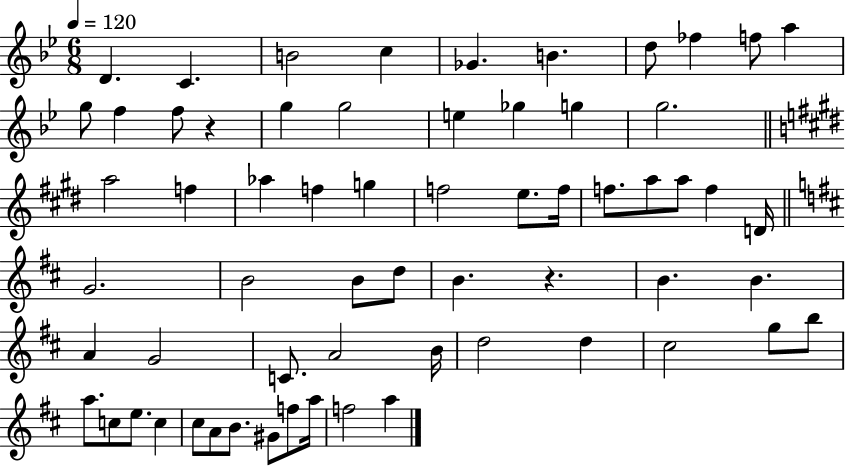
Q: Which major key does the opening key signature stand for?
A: Bb major